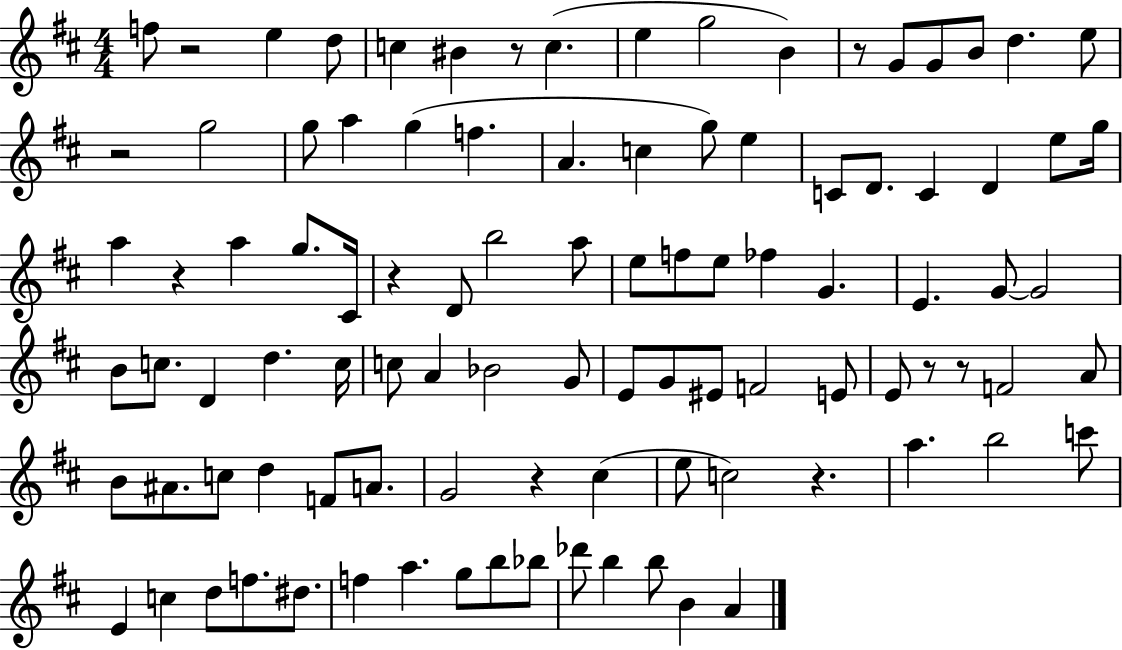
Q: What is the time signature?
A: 4/4